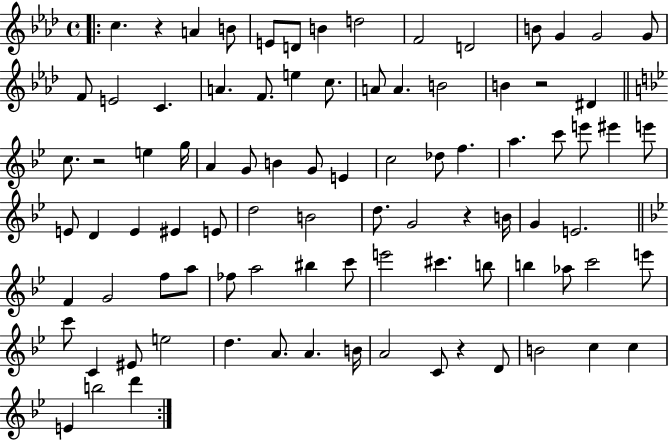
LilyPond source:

{
  \clef treble
  \time 4/4
  \defaultTimeSignature
  \key aes \major
  \repeat volta 2 { \bar ".|:" c''4. r4 a'4 b'8 | e'8 d'8 b'4 d''2 | f'2 d'2 | b'8 g'4 g'2 g'8 | \break f'8 e'2 c'4. | a'4. f'8. e''4 c''8. | a'8 a'4. b'2 | b'4 r2 dis'4 | \break \bar "||" \break \key bes \major c''8. r2 e''4 g''16 | a'4 g'8 b'4 g'8 e'4 | c''2 des''8 f''4. | a''4. c'''8 e'''8 eis'''4 e'''8 | \break e'8 d'4 e'4 eis'4 e'8 | d''2 b'2 | d''8. g'2 r4 b'16 | g'4 e'2. | \break \bar "||" \break \key bes \major f'4 g'2 f''8 a''8 | fes''8 a''2 bis''4 c'''8 | e'''2 cis'''4. b''8 | b''4 aes''8 c'''2 e'''8 | \break c'''8 c'4 eis'8 e''2 | d''4. a'8. a'4. b'16 | a'2 c'8 r4 d'8 | b'2 c''4 c''4 | \break e'4 b''2 d'''4 | }
}